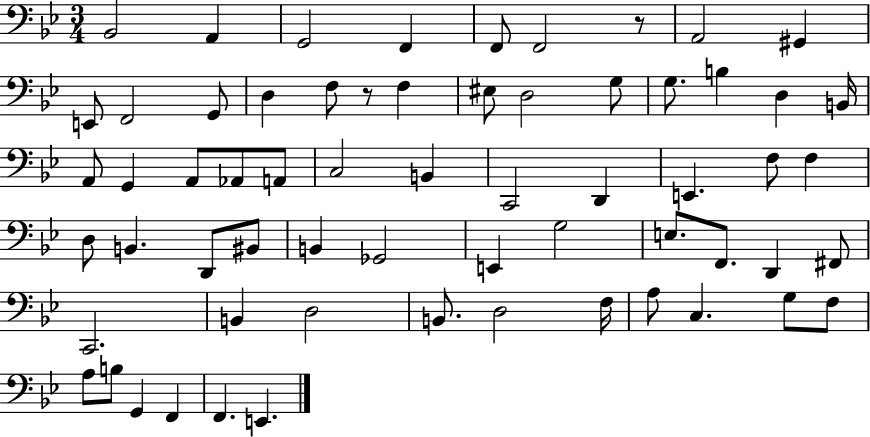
Bb2/h A2/q G2/h F2/q F2/e F2/h R/e A2/h G#2/q E2/e F2/h G2/e D3/q F3/e R/e F3/q E#3/e D3/h G3/e G3/e. B3/q D3/q B2/s A2/e G2/q A2/e Ab2/e A2/e C3/h B2/q C2/h D2/q E2/q. F3/e F3/q D3/e B2/q. D2/e B#2/e B2/q Gb2/h E2/q G3/h E3/e. F2/e. D2/q F#2/e C2/h. B2/q D3/h B2/e. D3/h F3/s A3/e C3/q. G3/e F3/e A3/e B3/e G2/q F2/q F2/q. E2/q.